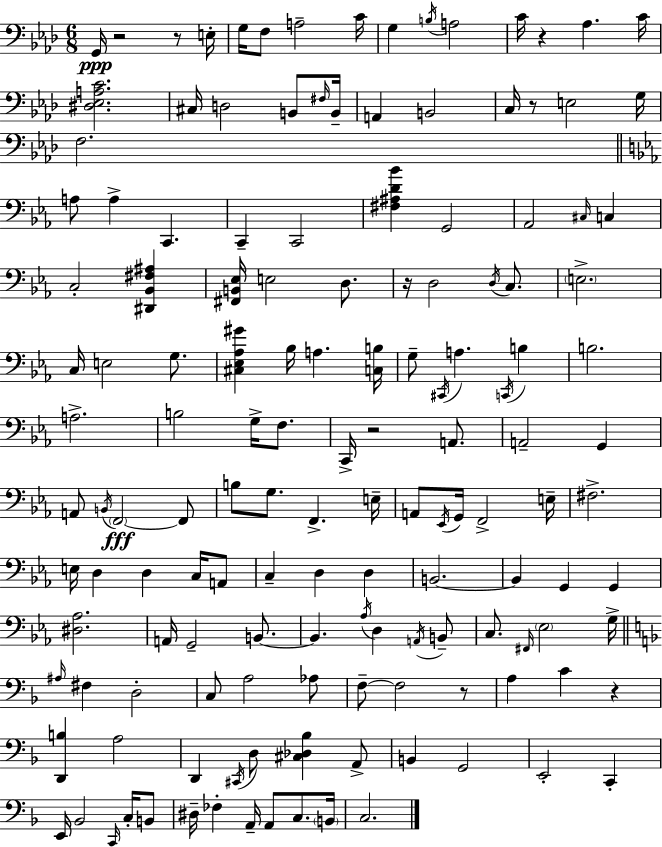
G2/s R/h R/e E3/s G3/s F3/e A3/h C4/s G3/q {B3/s} A3/h C4/s R/q Ab3/q. C4/s [D#3,Eb3,A3,C4]/h. C#3/s D3/h B2/e {F#3/s} B2/s A2/q B2/h C3/s R/e E3/h G3/s F3/h. A3/e A3/q C2/q. C2/q C2/h [F#3,A#3,D4,Bb4]/q G2/h Ab2/h {C#3/s} C3/q C3/h [D#2,Bb2,F#3,A#3]/q [F#2,B2,Eb3]/s E3/h D3/e. R/s D3/h {D3/s} C3/e. E3/h. C3/s E3/h G3/e. [C#3,Eb3,Ab3,G#4]/q Bb3/s A3/q. [C3,B3]/s G3/e {C#2/s} A3/q. {C2/s} B3/q B3/h. A3/h. B3/h G3/s F3/e. C2/s R/h A2/e. A2/h G2/q A2/e {B2/s} F2/h F2/e B3/e G3/e. F2/q. E3/s A2/e {Eb2/s} G2/s F2/h E3/s F#3/h. E3/s D3/q D3/q C3/s A2/e C3/q D3/q D3/q B2/h. B2/q G2/q G2/q [D#3,Ab3]/h. A2/s G2/h B2/e. B2/q. {Ab3/s} D3/q {A2/s} B2/e C3/e. {F#2/s} Eb3/h G3/s {A#3/s} F#3/q D3/h C3/e A3/h Ab3/e F3/e F3/h R/e A3/q C4/q R/q [D2,B3]/q A3/h D2/q {C#2/s} D3/e [C#3,Db3,Bb3]/q A2/e B2/q G2/h E2/h C2/q E2/s Bb2/h {C2/s} C3/s B2/e D#3/s Fb3/q A2/s A2/e C3/e. B2/s C3/h.